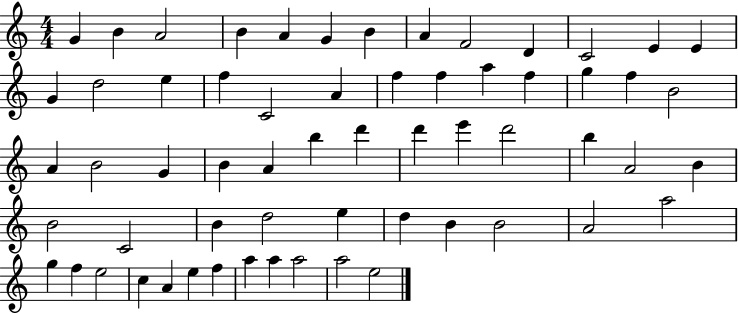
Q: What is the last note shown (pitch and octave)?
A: E5